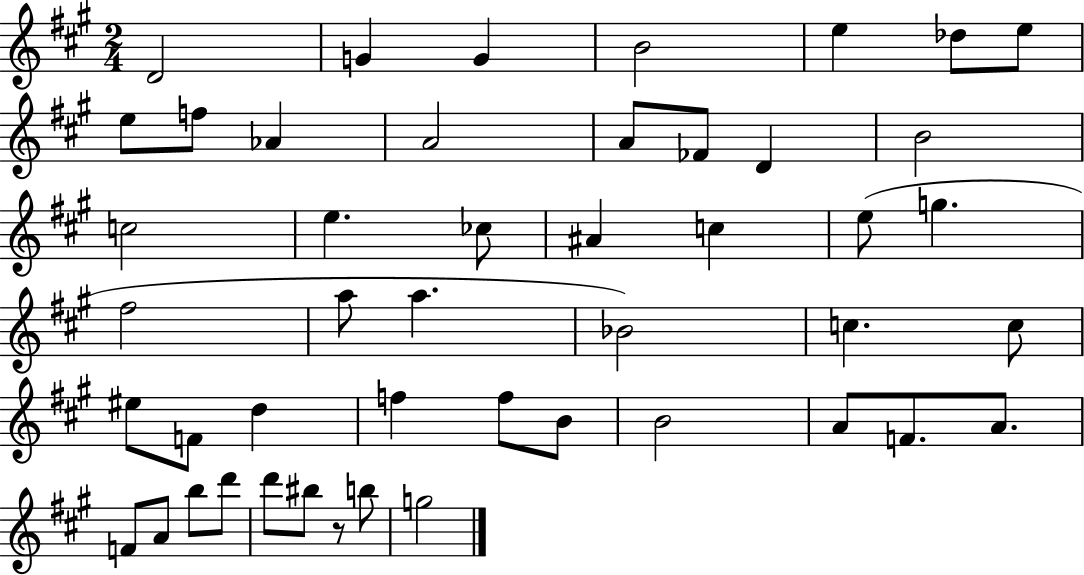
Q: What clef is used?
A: treble